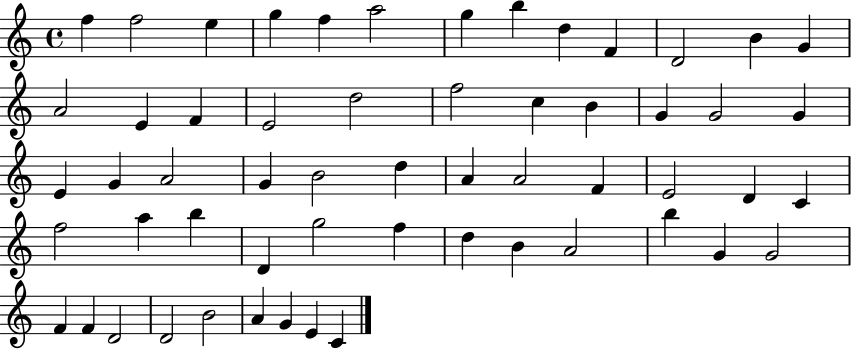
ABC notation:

X:1
T:
M:C
L:1/8
K:C
f2 f4 e2 | g2 f2 a4 | g2 b2 d2 F2 | D4 B2 G2 |
A4 E2 F2 | E4 d4 | f4 c2 B2 | G2 G4 G2 |
E2 G2 A4 | G2 B4 d2 | A2 A4 F2 | E4 D2 C2 |
f4 a2 b2 | D2 g4 f2 | d2 B2 A4 | b2 G2 G4 |
F2 F2 D4 | D4 B4 | A2 G2 E2 C2 |]